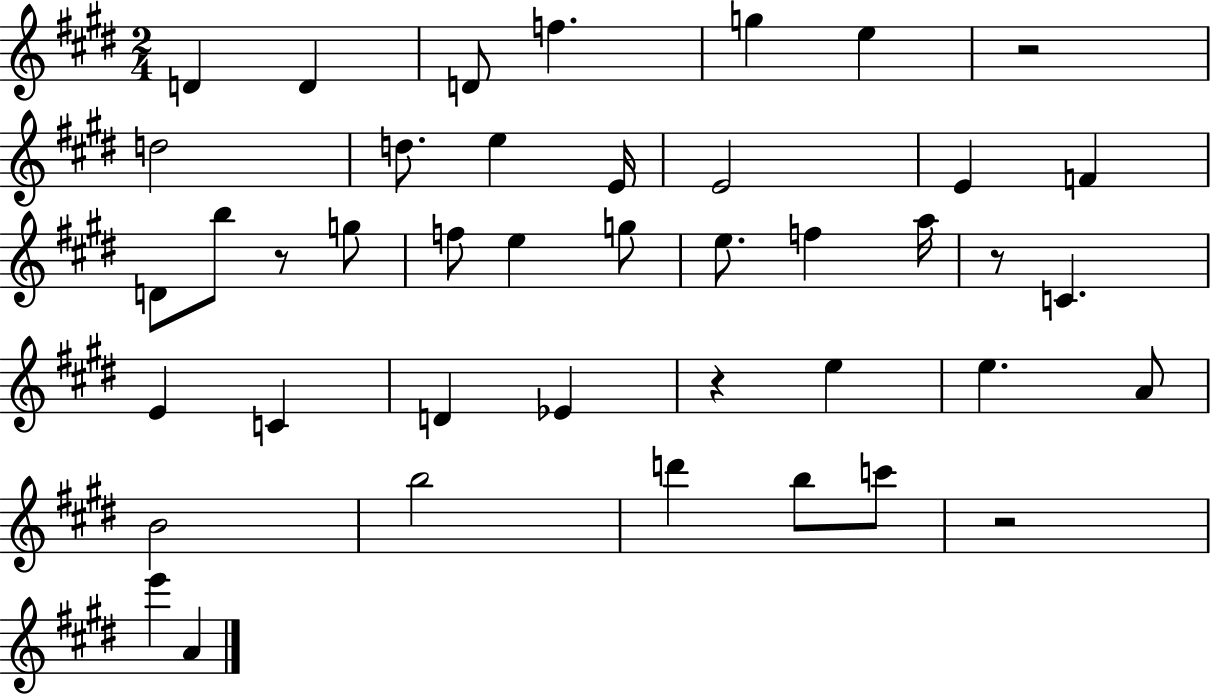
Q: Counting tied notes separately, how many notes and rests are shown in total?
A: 42